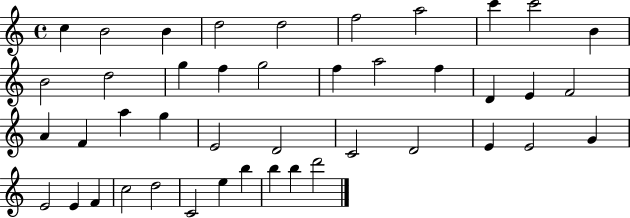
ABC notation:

X:1
T:
M:C
L:1/8
K:C
c2 B4 B2 | d4 d4 | f4 a4 | c'2 c'4 B2 |
B4 d4 | g2 f2 g4 | f2 a4 f2 | D2 E2 F4 |
A2 F2 a2 g2 | E4 D4 | C4 D4 | E2 E4 G2 |
E4 E2 F2 | c4 d4 | C4 e2 b2 | b2 b2 d'4 |]